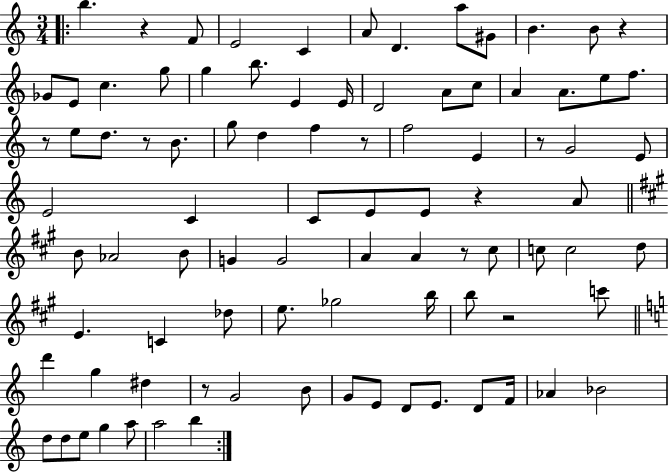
B5/q. R/q F4/e E4/h C4/q A4/e D4/q. A5/e G#4/e B4/q. B4/e R/q Gb4/e E4/e C5/q. G5/e G5/q B5/e. E4/q E4/s D4/h A4/e C5/e A4/q A4/e. E5/e F5/e. R/e E5/e D5/e. R/e B4/e. G5/e D5/q F5/q R/e F5/h E4/q R/e G4/h E4/e E4/h C4/q C4/e E4/e E4/e R/q A4/e B4/e Ab4/h B4/e G4/q G4/h A4/q A4/q R/e C#5/e C5/e C5/h D5/e E4/q. C4/q Db5/e E5/e. Gb5/h B5/s B5/e R/h C6/e D6/q G5/q D#5/q R/e G4/h B4/e G4/e E4/e D4/e E4/e. D4/e F4/s Ab4/q Bb4/h D5/e D5/e E5/e G5/q A5/e A5/h B5/q